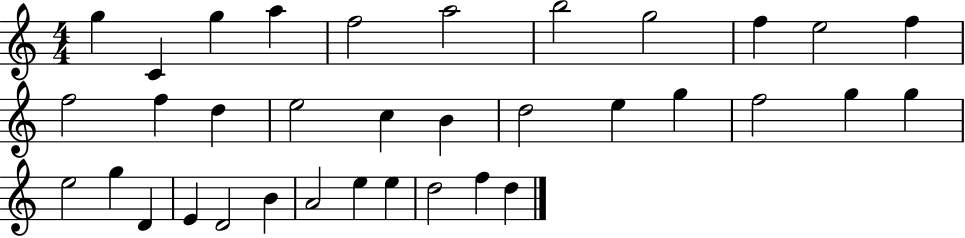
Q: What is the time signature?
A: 4/4